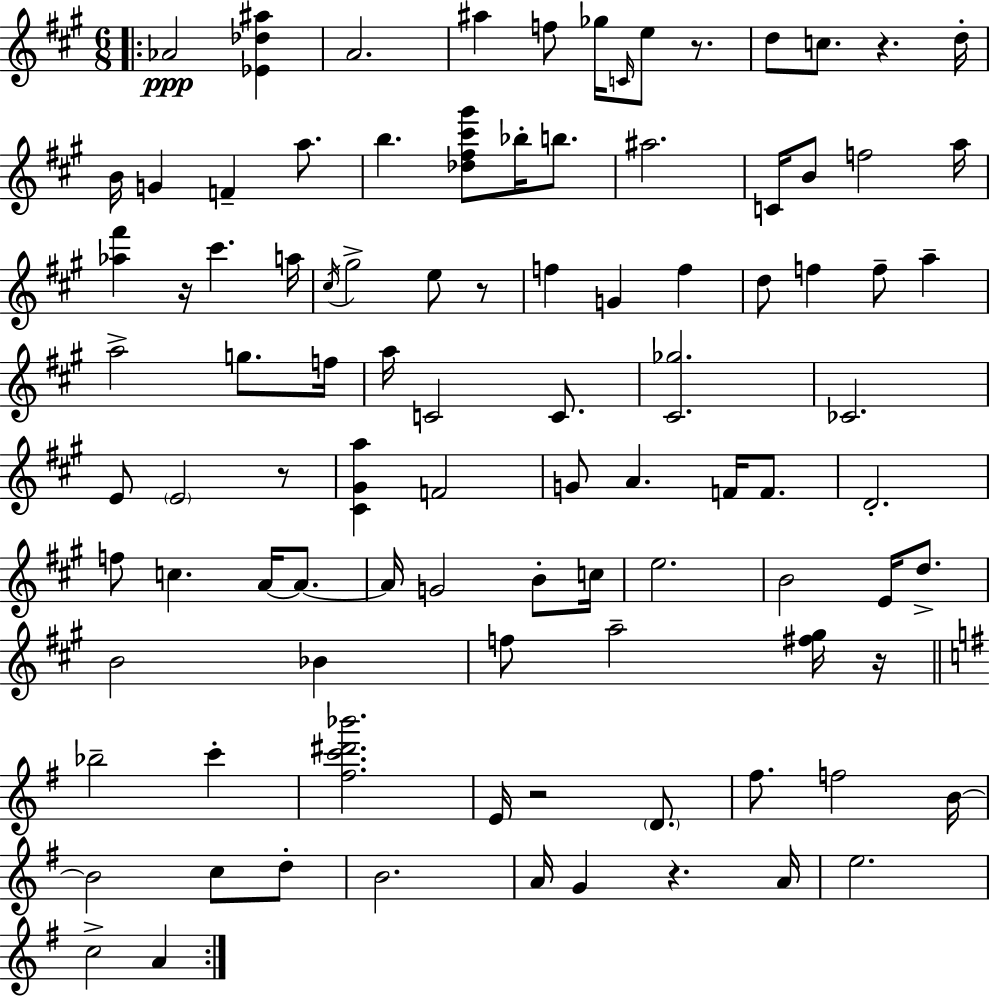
Ab4/h [Eb4,Db5,A#5]/q A4/h. A#5/q F5/e Gb5/s {C4/s} E5/e R/e. D5/e C5/e. R/q. D5/s B4/s G4/q F4/q A5/e. B5/q. [Db5,F#5,C#6,G#6]/e Bb5/s B5/e. A#5/h. C4/s B4/e F5/h A5/s [Ab5,F#6]/q R/s C#6/q. A5/s {C#5/s} G#5/h E5/e R/e F5/q G4/q F5/q D5/e F5/q F5/e A5/q A5/h G5/e. F5/s A5/s C4/h C4/e. [C#4,Gb5]/h. Cb4/h. E4/e E4/h R/e [C#4,G#4,A5]/q F4/h G4/e A4/q. F4/s F4/e. D4/h. F5/e C5/q. A4/s A4/e. A4/s G4/h B4/e C5/s E5/h. B4/h E4/s D5/e. B4/h Bb4/q F5/e A5/h [F#5,G#5]/s R/s Bb5/h C6/q [F#5,C6,D#6,Bb6]/h. E4/s R/h D4/e. F#5/e. F5/h B4/s B4/h C5/e D5/e B4/h. A4/s G4/q R/q. A4/s E5/h. C5/h A4/q